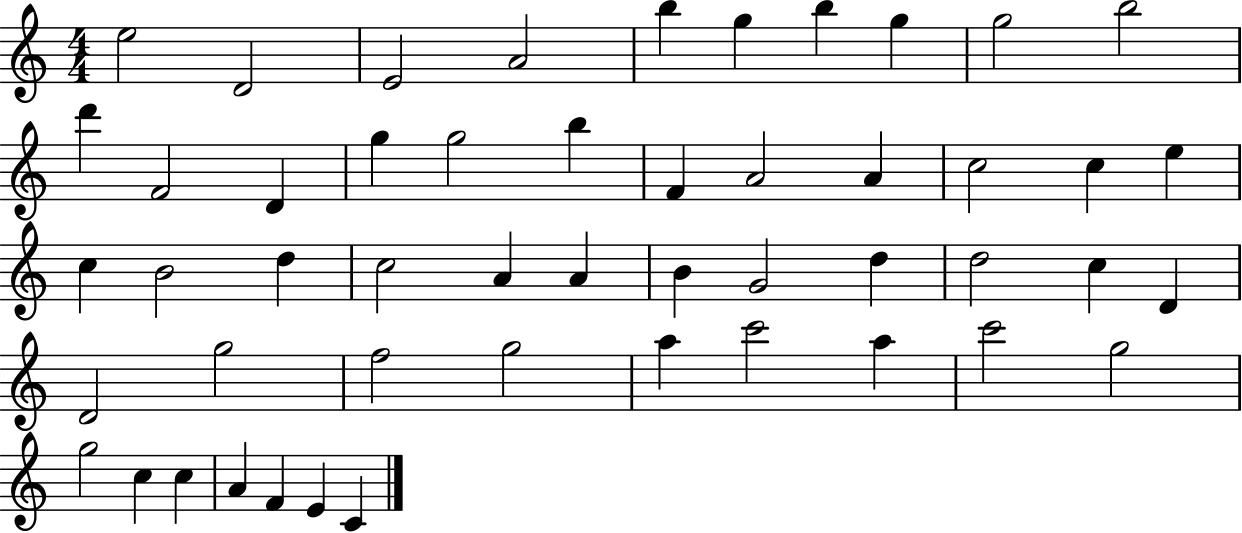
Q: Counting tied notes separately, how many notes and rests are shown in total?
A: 50